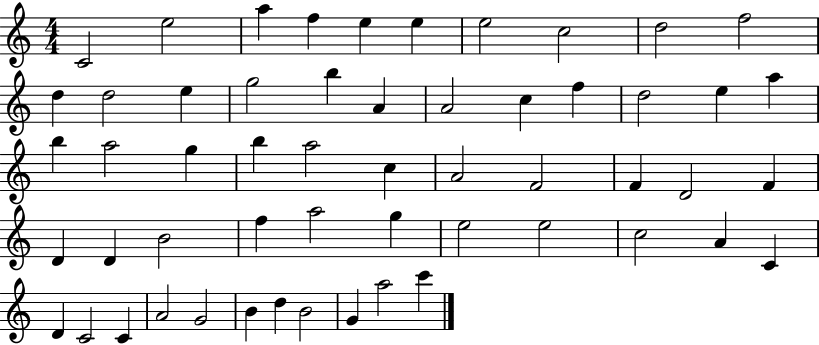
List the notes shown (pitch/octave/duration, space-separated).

C4/h E5/h A5/q F5/q E5/q E5/q E5/h C5/h D5/h F5/h D5/q D5/h E5/q G5/h B5/q A4/q A4/h C5/q F5/q D5/h E5/q A5/q B5/q A5/h G5/q B5/q A5/h C5/q A4/h F4/h F4/q D4/h F4/q D4/q D4/q B4/h F5/q A5/h G5/q E5/h E5/h C5/h A4/q C4/q D4/q C4/h C4/q A4/h G4/h B4/q D5/q B4/h G4/q A5/h C6/q